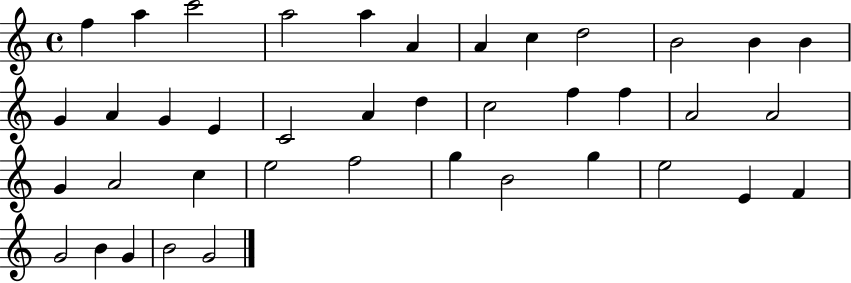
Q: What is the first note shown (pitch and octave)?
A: F5